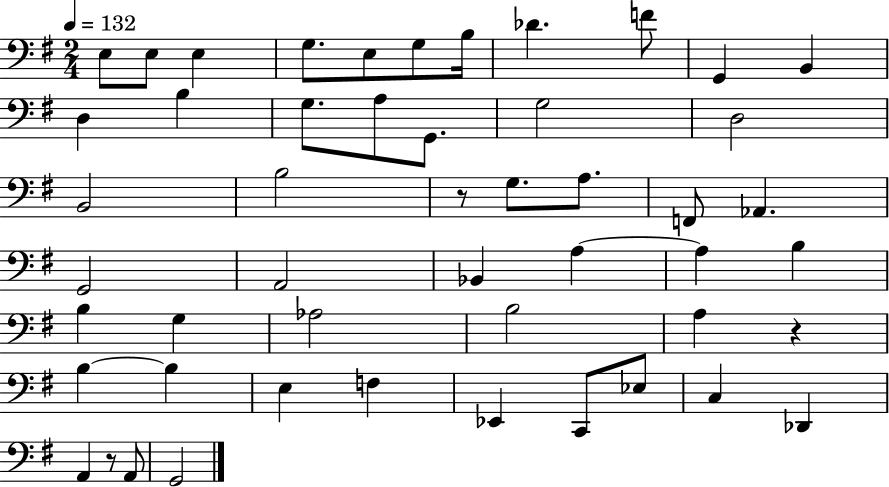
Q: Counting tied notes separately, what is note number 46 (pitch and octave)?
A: A2